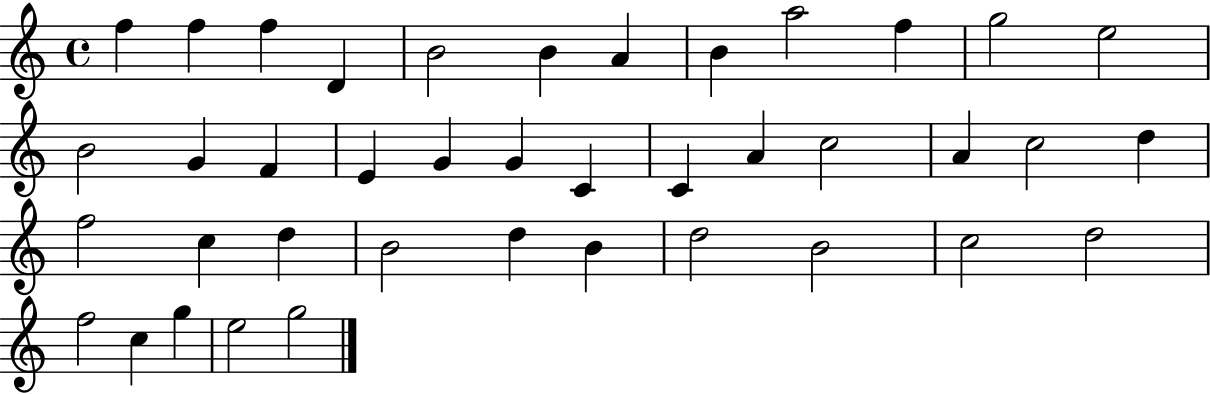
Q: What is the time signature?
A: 4/4